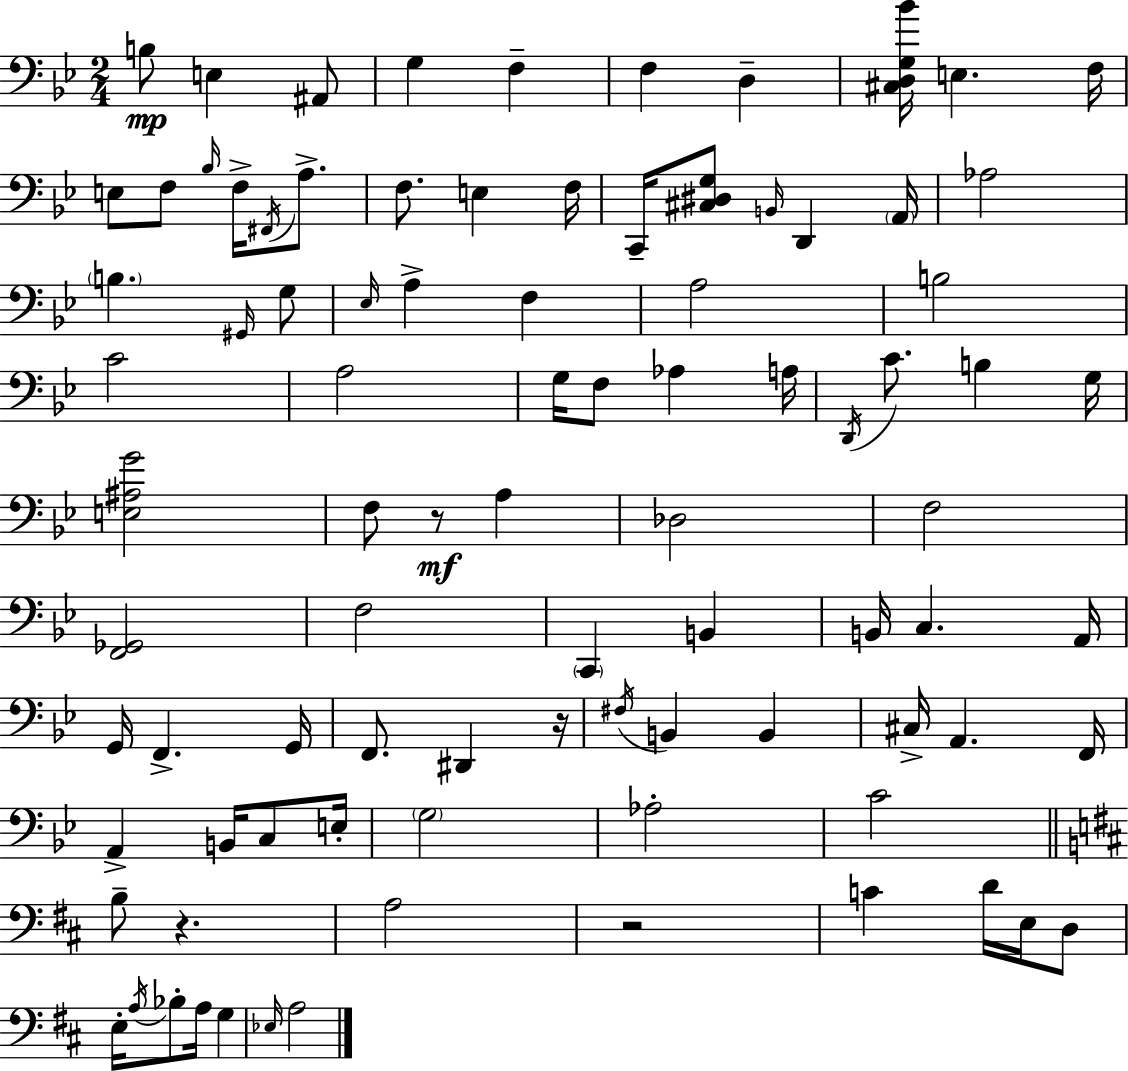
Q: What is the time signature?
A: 2/4